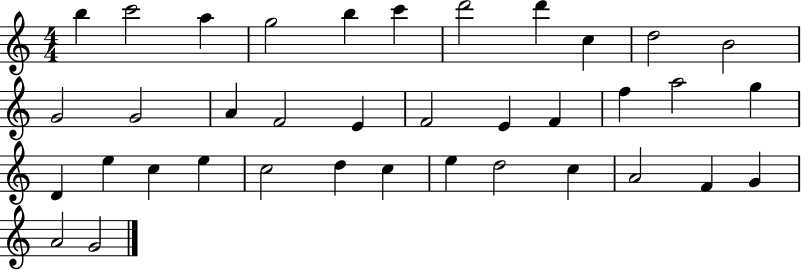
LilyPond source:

{
  \clef treble
  \numericTimeSignature
  \time 4/4
  \key c \major
  b''4 c'''2 a''4 | g''2 b''4 c'''4 | d'''2 d'''4 c''4 | d''2 b'2 | \break g'2 g'2 | a'4 f'2 e'4 | f'2 e'4 f'4 | f''4 a''2 g''4 | \break d'4 e''4 c''4 e''4 | c''2 d''4 c''4 | e''4 d''2 c''4 | a'2 f'4 g'4 | \break a'2 g'2 | \bar "|."
}